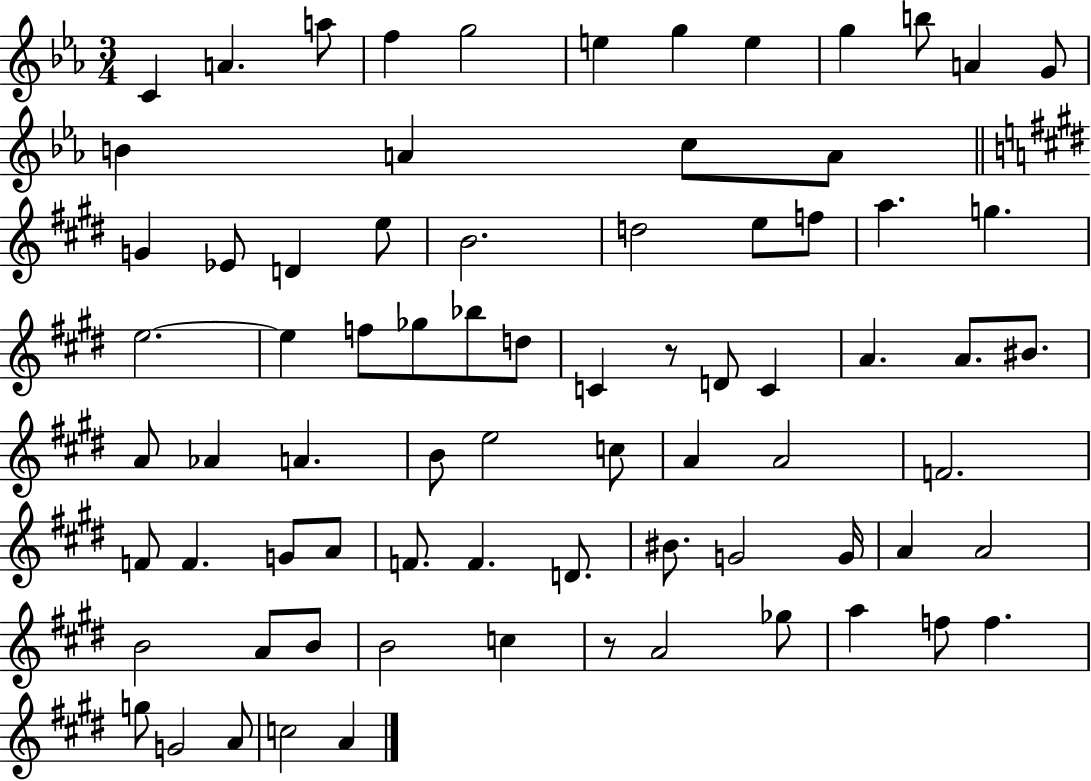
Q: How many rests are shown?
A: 2